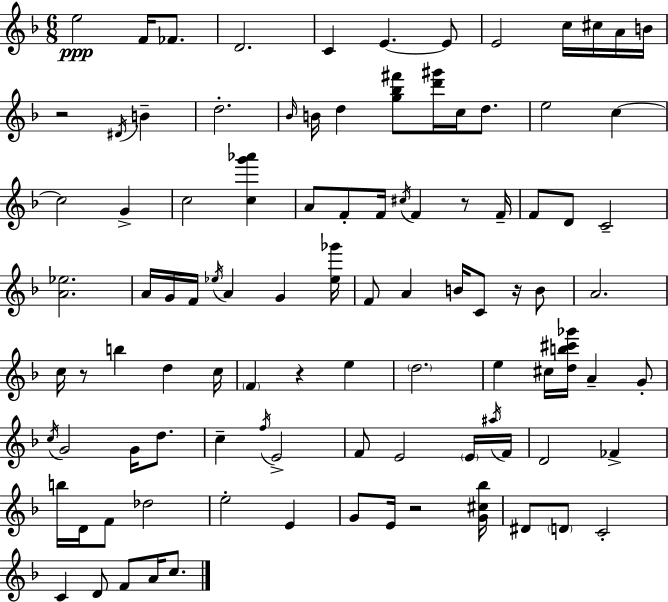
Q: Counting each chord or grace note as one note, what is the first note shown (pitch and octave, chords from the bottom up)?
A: E5